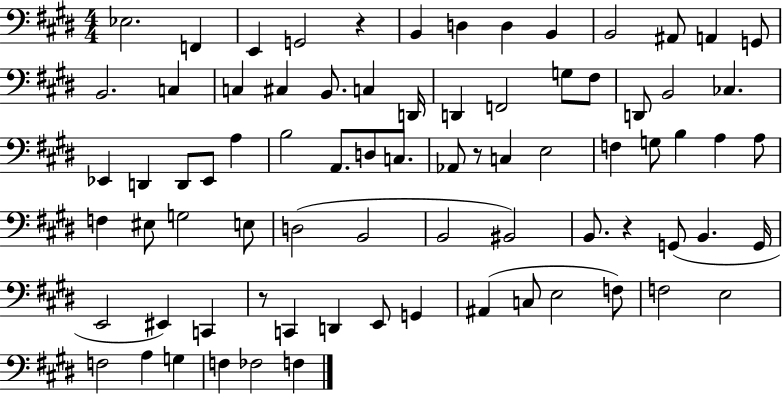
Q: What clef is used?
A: bass